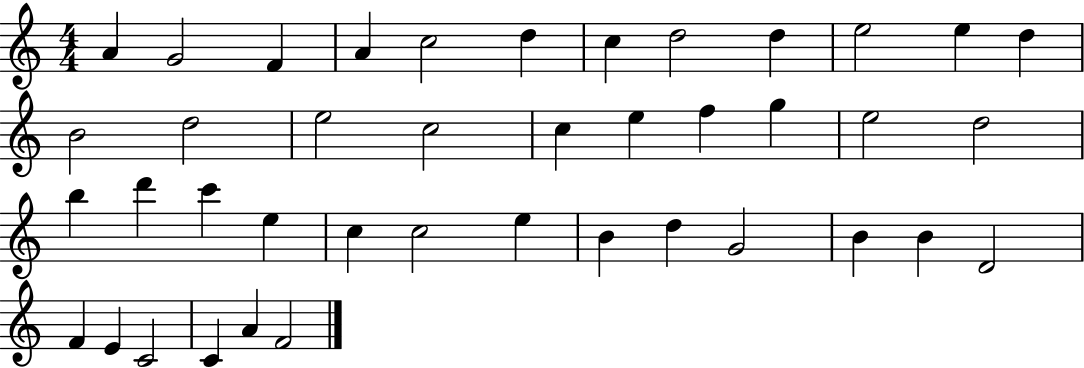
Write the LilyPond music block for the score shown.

{
  \clef treble
  \numericTimeSignature
  \time 4/4
  \key c \major
  a'4 g'2 f'4 | a'4 c''2 d''4 | c''4 d''2 d''4 | e''2 e''4 d''4 | \break b'2 d''2 | e''2 c''2 | c''4 e''4 f''4 g''4 | e''2 d''2 | \break b''4 d'''4 c'''4 e''4 | c''4 c''2 e''4 | b'4 d''4 g'2 | b'4 b'4 d'2 | \break f'4 e'4 c'2 | c'4 a'4 f'2 | \bar "|."
}